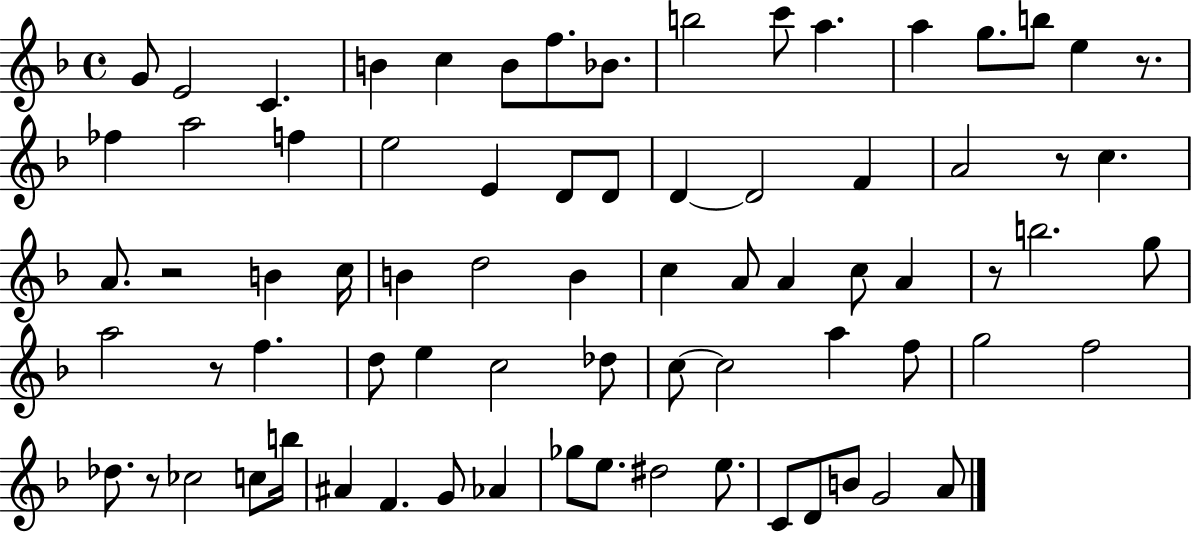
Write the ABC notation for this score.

X:1
T:
M:C
L:1/8
K:F
G E4 C3 | =B2 c2 =B f3/2 _B3/2 | =b4 c' a3 | a2 g3/2 =b e2 z3/2 |
_f2 a4 =f2 | e4 E2 D D | D2- D4 F2 | A4 z c3 |
A3/2 z4 =B2 c/2 | =B2 d4 =B2 | c2 A A2 c A2 | z =b6 g |
a4 z f3 | d e2 c4 _d | c- c4 a2 f | g4 f4 |
_d3/2 z _c4 =c =b/2 | ^A2 F3 G _A2 | _g e3/2 ^d4 e3/2 | C D =B G4 A |]